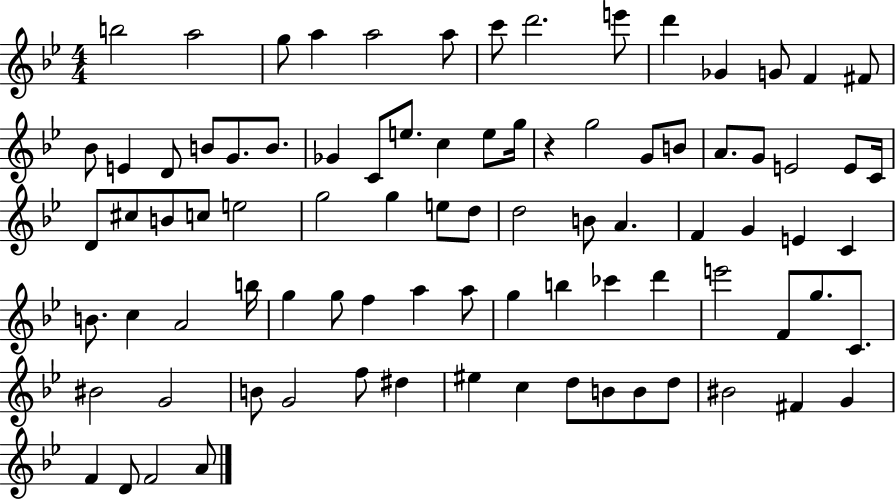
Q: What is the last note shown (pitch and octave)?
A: A4